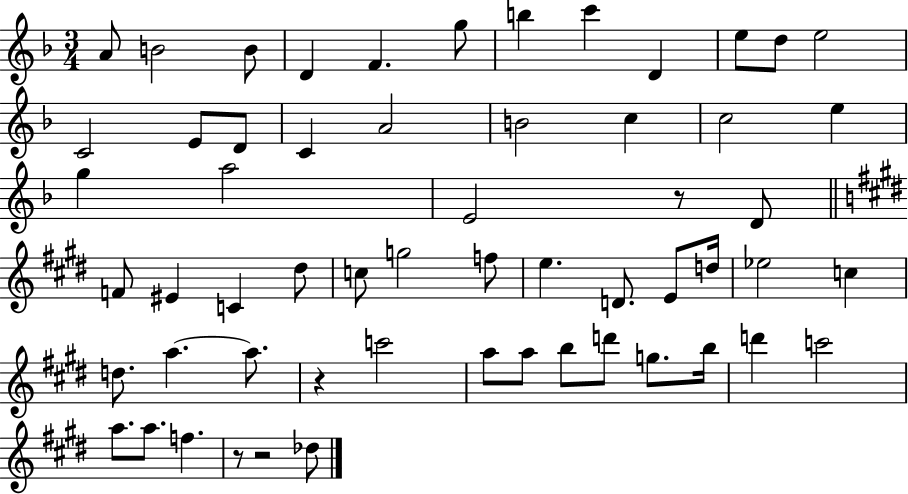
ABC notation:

X:1
T:
M:3/4
L:1/8
K:F
A =B4 =B | D2 F3 g | =b2 c'2 D2 | e d e4 |
C4 E D | C2 A4 | =B4 c2 | c4 e2 |
g2 a4 | E4 z D ||
K:E
=F ^E2 =C2 d | =c =g4 =f | e3 =D3/2 E =d/2 | _e4 =c2 |
=d3/2 a3- a3/2 | z2 =c'4 | a a b =d' =g3/2 b/2 | =d'2 =c'4 |
a3/2 a3/2 =f3 | z z4 _d |]